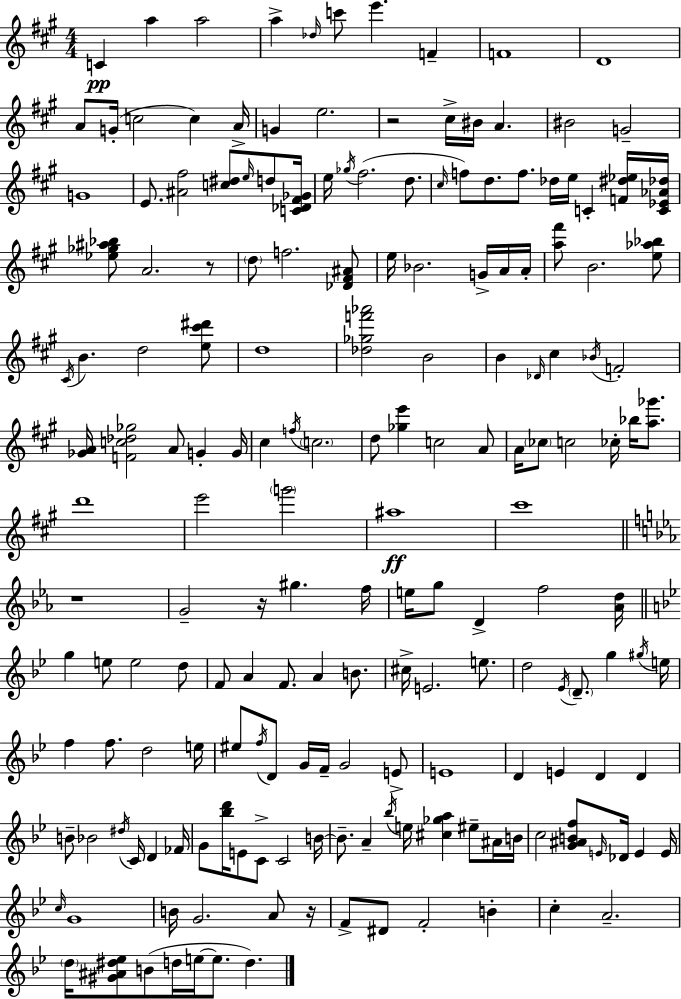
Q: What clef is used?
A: treble